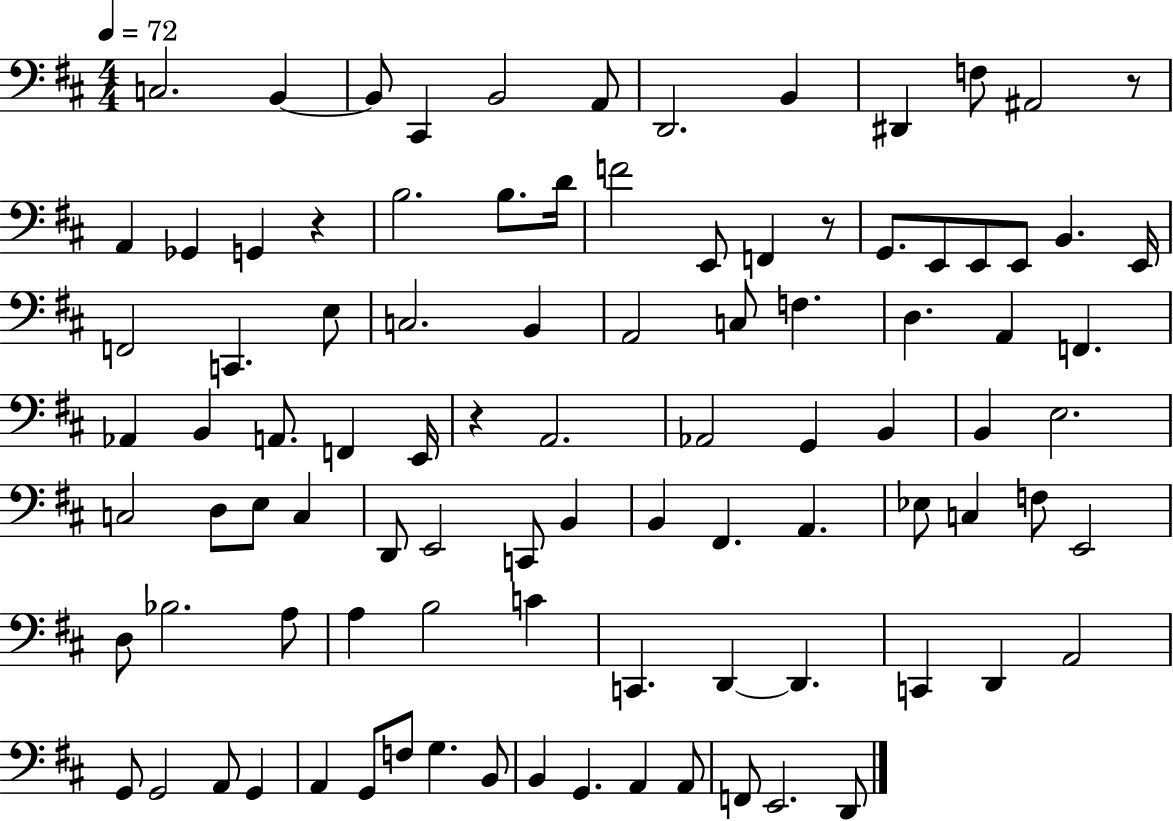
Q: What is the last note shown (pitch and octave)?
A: D2